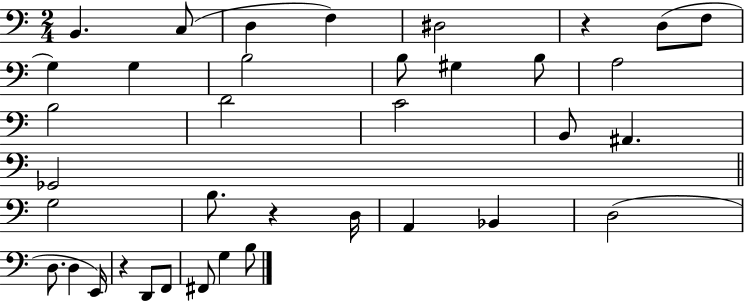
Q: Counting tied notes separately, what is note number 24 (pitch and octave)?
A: A2